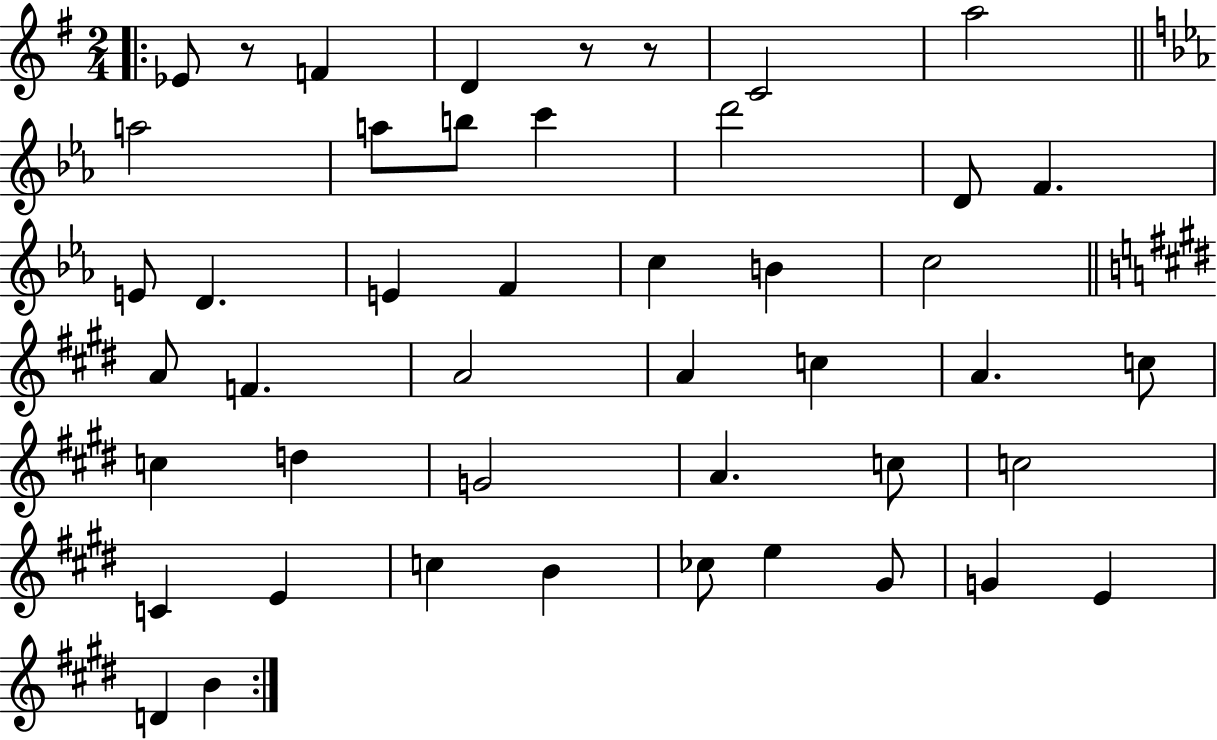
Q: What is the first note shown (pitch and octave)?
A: Eb4